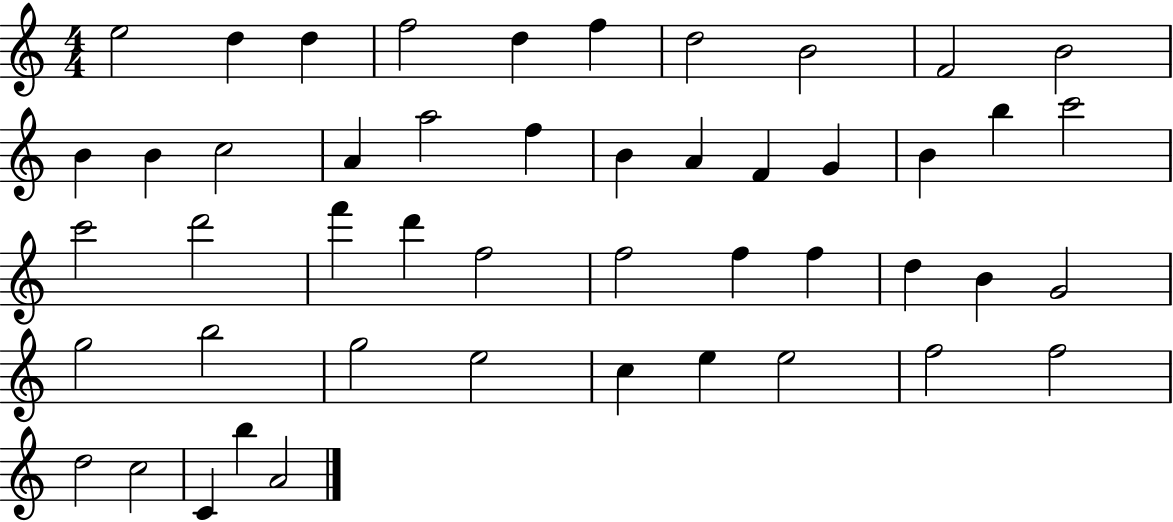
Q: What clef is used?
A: treble